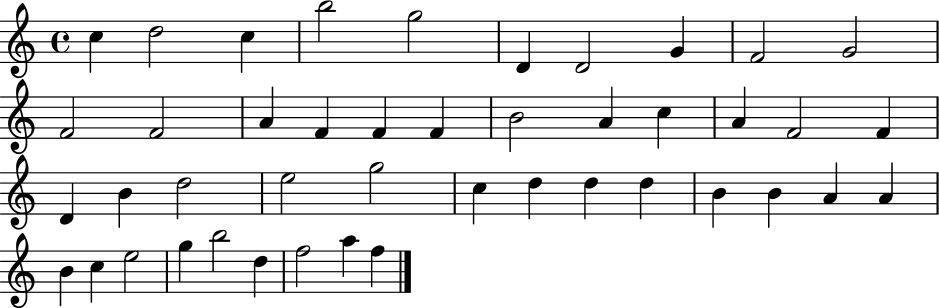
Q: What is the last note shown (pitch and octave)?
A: F5